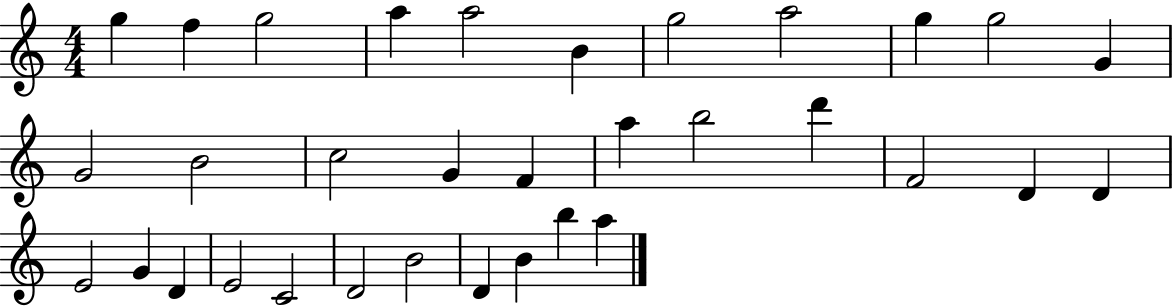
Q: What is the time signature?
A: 4/4